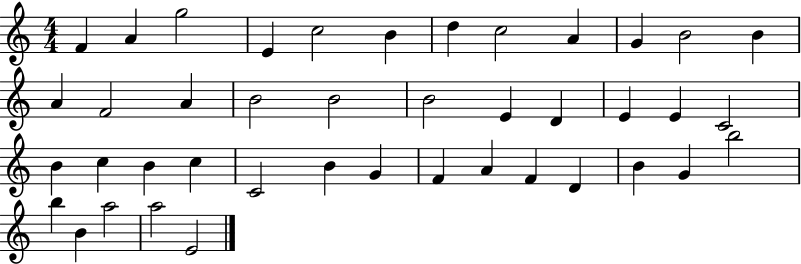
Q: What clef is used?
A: treble